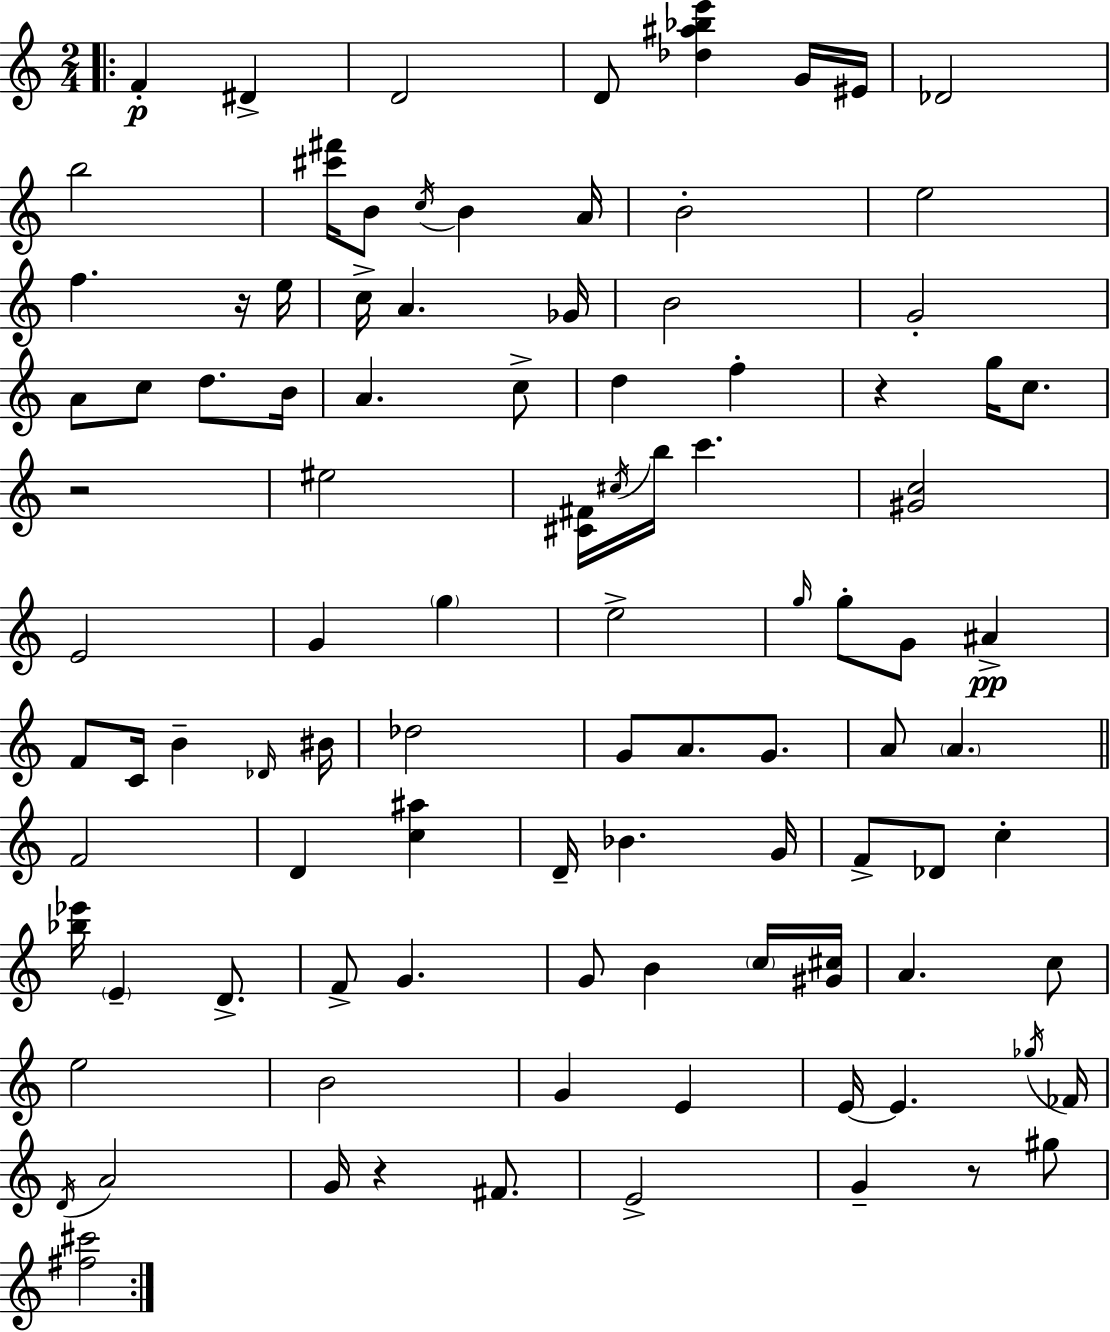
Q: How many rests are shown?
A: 5